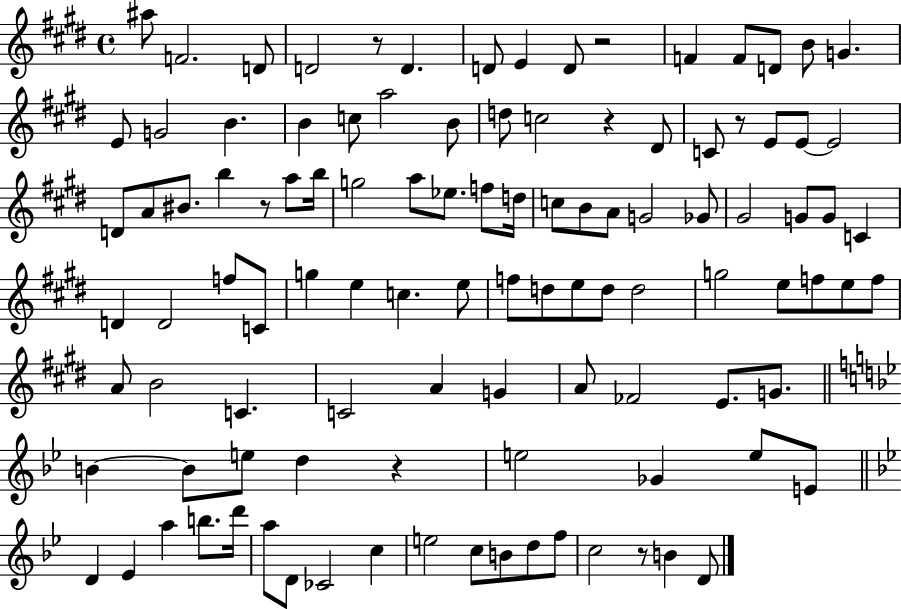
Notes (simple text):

A#5/e F4/h. D4/e D4/h R/e D4/q. D4/e E4/q D4/e R/h F4/q F4/e D4/e B4/e G4/q. E4/e G4/h B4/q. B4/q C5/e A5/h B4/e D5/e C5/h R/q D#4/e C4/e R/e E4/e E4/e E4/h D4/e A4/e B#4/e. B5/q R/e A5/e B5/s G5/h A5/e Eb5/e. F5/e D5/s C5/e B4/e A4/e G4/h Gb4/e G#4/h G4/e G4/e C4/q D4/q D4/h F5/e C4/e G5/q E5/q C5/q. E5/e F5/e D5/e E5/e D5/e D5/h G5/h E5/e F5/e E5/e F5/e A4/e B4/h C4/q. C4/h A4/q G4/q A4/e Fb4/h E4/e. G4/e. B4/q B4/e E5/e D5/q R/q E5/h Gb4/q E5/e E4/e D4/q Eb4/q A5/q B5/e. D6/s A5/e D4/e Cb4/h C5/q E5/h C5/e B4/e D5/e F5/e C5/h R/e B4/q D4/e